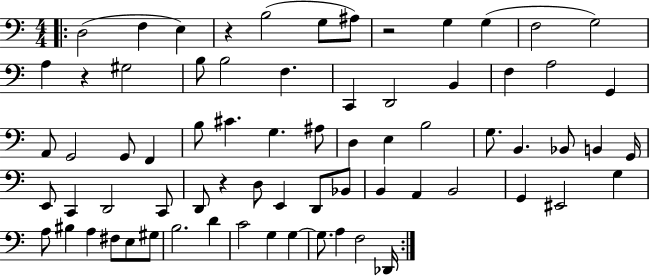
X:1
T:
M:4/4
L:1/8
K:C clef=bass
|: (D,4 F,2 E,2) | z2 (B,4 G, ^A,) | z4 G,2 (G,2 | F,4 G,4) |
A,2 z2 ^G,4 | B, B,4 F,3 | C,,2 D,,4 B,,2 | F,2 A,4 G,,2 |
A,, G,,4 G,, F,,2 | B, ^C3 G,3 ^A, | D,2 E,2 B,4 | G,3/2 B,,3 _B,, =B,,2 G,,/2 |
E,, C,,2 D,,4 C,, | D,, z2 D, E,,2 D,, _B,, | B,,2 A,,2 B,,4 | G,,2 ^E,,4 G,2 |
A, ^B,2 A,2 ^F, E, ^G, | B,6 D2 | C4 G,2 G,2- | G,3/2 A,2 F,4 _D,,/2 :|